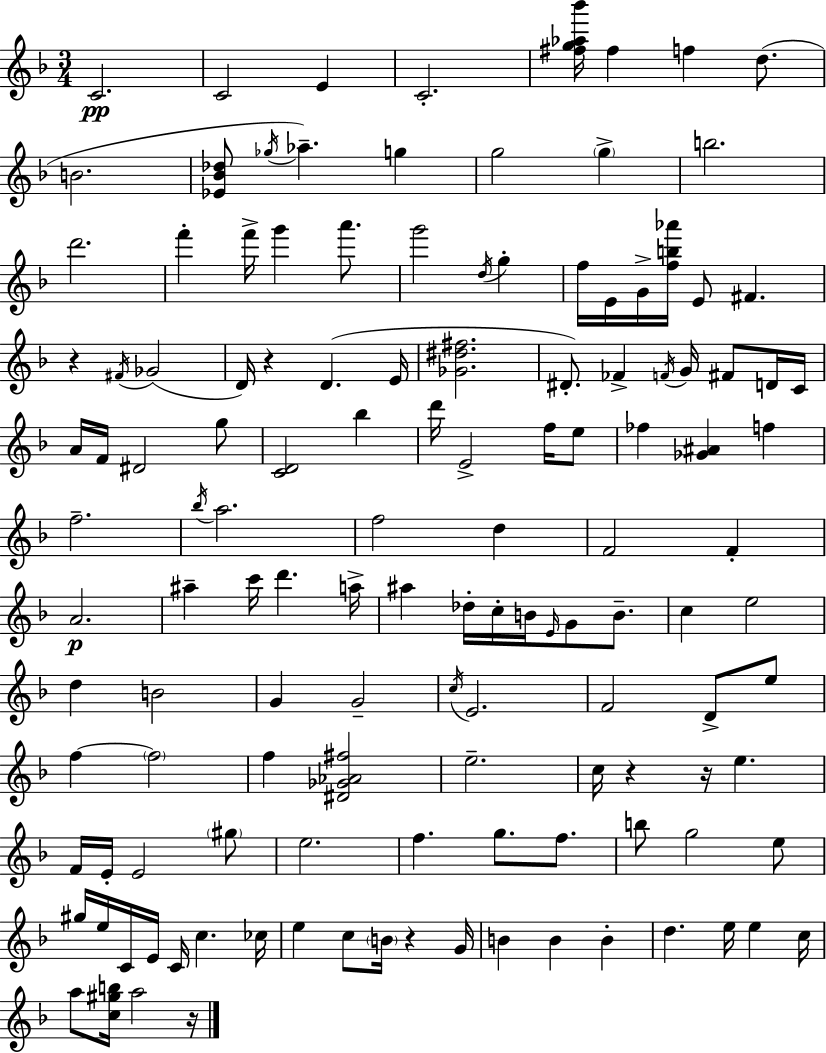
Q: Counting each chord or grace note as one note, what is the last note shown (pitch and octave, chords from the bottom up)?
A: A5